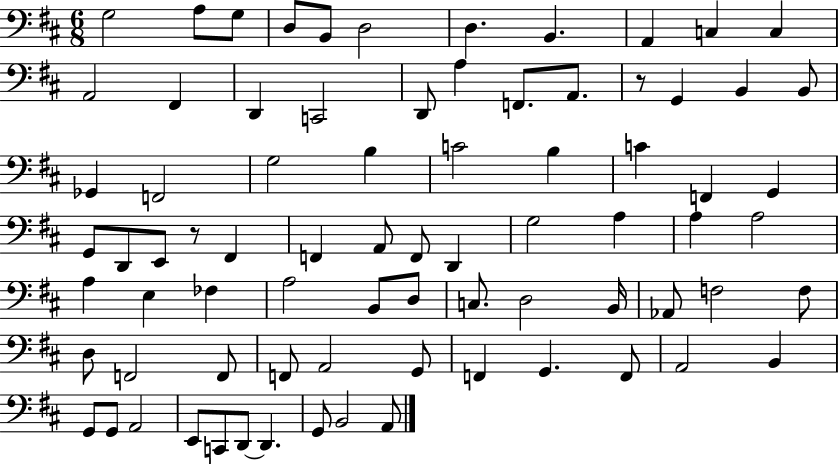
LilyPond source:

{
  \clef bass
  \numericTimeSignature
  \time 6/8
  \key d \major
  g2 a8 g8 | d8 b,8 d2 | d4. b,4. | a,4 c4 c4 | \break a,2 fis,4 | d,4 c,2 | d,8 a4 f,8. a,8. | r8 g,4 b,4 b,8 | \break ges,4 f,2 | g2 b4 | c'2 b4 | c'4 f,4 g,4 | \break g,8 d,8 e,8 r8 fis,4 | f,4 a,8 f,8 d,4 | g2 a4 | a4 a2 | \break a4 e4 fes4 | a2 b,8 d8 | c8. d2 b,16 | aes,8 f2 f8 | \break d8 f,2 f,8 | f,8 a,2 g,8 | f,4 g,4. f,8 | a,2 b,4 | \break g,8 g,8 a,2 | e,8 c,8 d,8~ d,4. | g,8 b,2 a,8 | \bar "|."
}